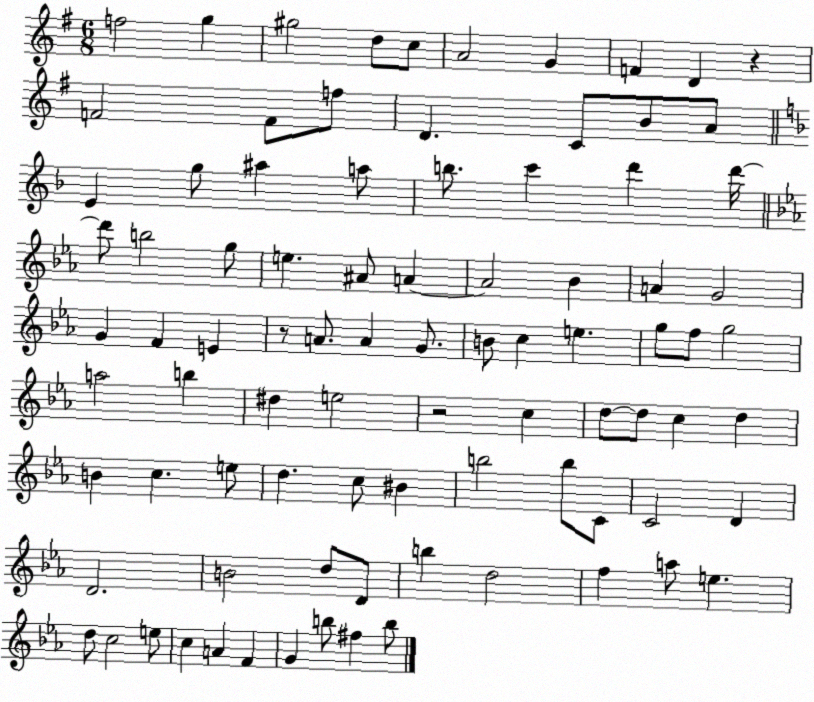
X:1
T:
M:6/8
L:1/8
K:G
=f4 g2 | ^g4 d c | A4 G2 | =F2 D2 z2 |
=F4 =F =f | D3 C B A ||
K:F
E2 g ^a2 =a | =b3/2 c'2 d'2 d'/2- ||
K:Cm
d' =b4 g | =e3 ^A =A2- | =A4 B2 | =A2 G4 |
G2 F2 =E2 | z =A3/2 =A2 G3/2 | =B c2 =e3 | g f g4 |
=a4 =b2 | ^d2 =e4 | z4 c2 | d- d c2 d2 |
=B2 c3 =e | d3 c ^B2 | =b4 =b C | C4 D2 |
D6 | =B4 d D | =b2 d4 | f2 =a =e3 |
d c4 =e | c2 =A2 F2 | G2 =b ^f2 =b |]